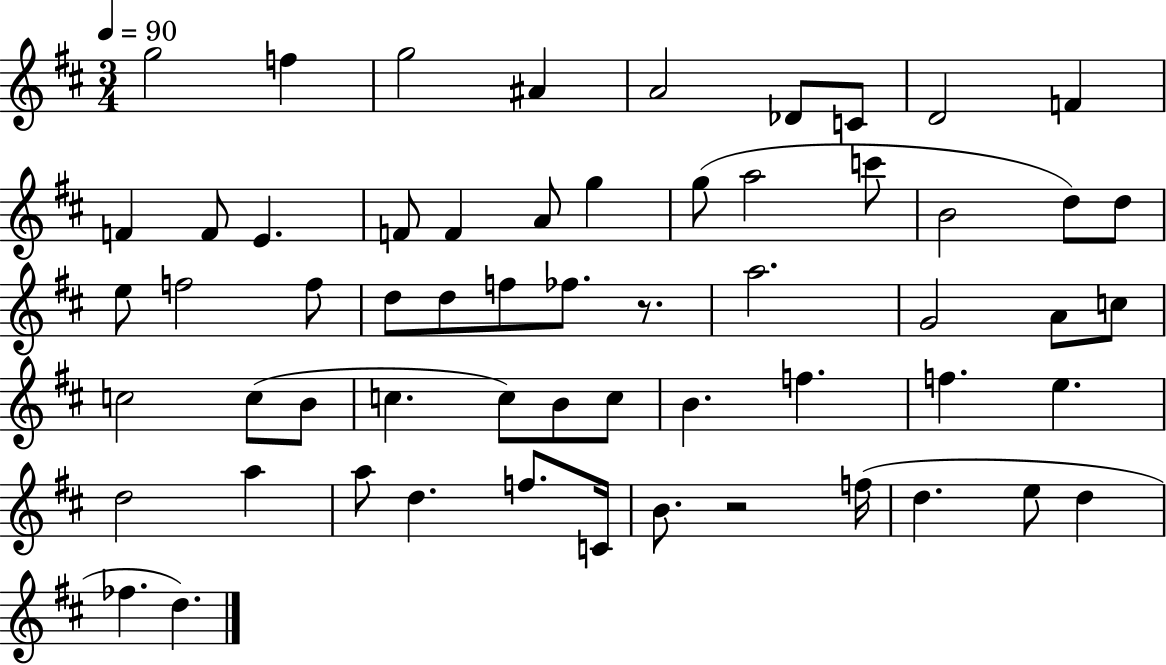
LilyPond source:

{
  \clef treble
  \numericTimeSignature
  \time 3/4
  \key d \major
  \tempo 4 = 90
  g''2 f''4 | g''2 ais'4 | a'2 des'8 c'8 | d'2 f'4 | \break f'4 f'8 e'4. | f'8 f'4 a'8 g''4 | g''8( a''2 c'''8 | b'2 d''8) d''8 | \break e''8 f''2 f''8 | d''8 d''8 f''8 fes''8. r8. | a''2. | g'2 a'8 c''8 | \break c''2 c''8( b'8 | c''4. c''8) b'8 c''8 | b'4. f''4. | f''4. e''4. | \break d''2 a''4 | a''8 d''4. f''8. c'16 | b'8. r2 f''16( | d''4. e''8 d''4 | \break fes''4. d''4.) | \bar "|."
}